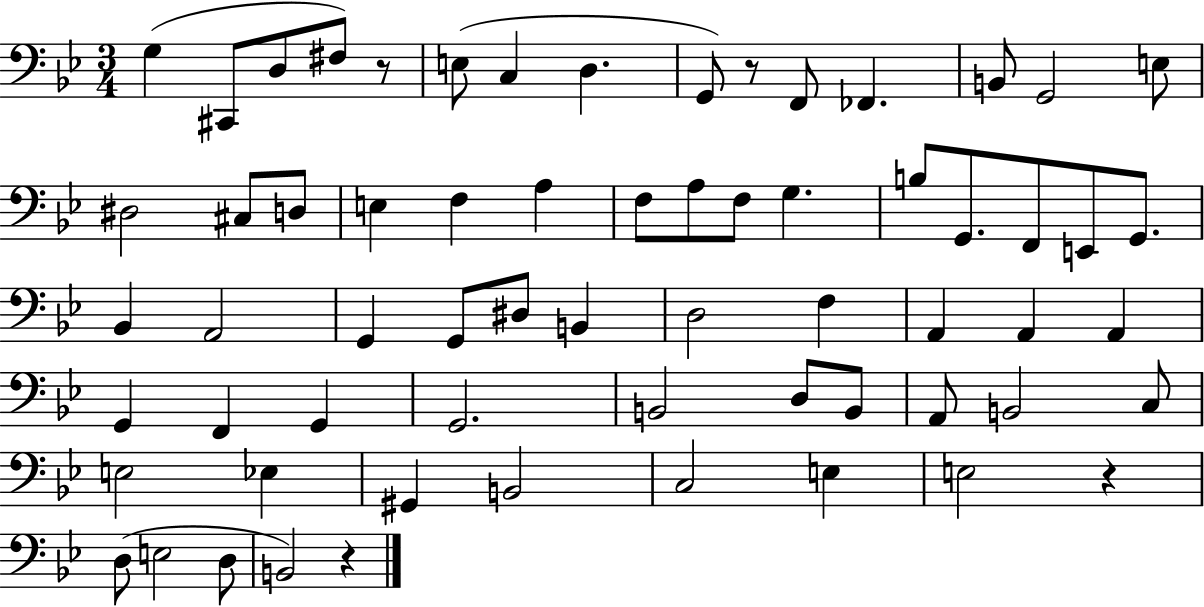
G3/q C#2/e D3/e F#3/e R/e E3/e C3/q D3/q. G2/e R/e F2/e Fb2/q. B2/e G2/h E3/e D#3/h C#3/e D3/e E3/q F3/q A3/q F3/e A3/e F3/e G3/q. B3/e G2/e. F2/e E2/e G2/e. Bb2/q A2/h G2/q G2/e D#3/e B2/q D3/h F3/q A2/q A2/q A2/q G2/q F2/q G2/q G2/h. B2/h D3/e B2/e A2/e B2/h C3/e E3/h Eb3/q G#2/q B2/h C3/h E3/q E3/h R/q D3/e E3/h D3/e B2/h R/q